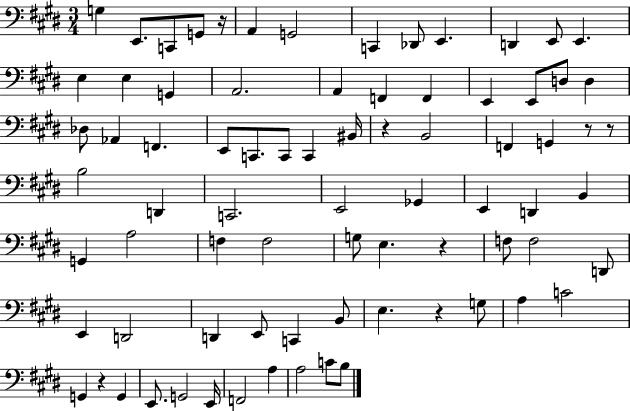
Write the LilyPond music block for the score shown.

{
  \clef bass
  \numericTimeSignature
  \time 3/4
  \key e \major
  g4 e,8. c,8 g,8 r16 | a,4 g,2 | c,4 des,8 e,4. | d,4 e,8 e,4. | \break e4 e4 g,4 | a,2. | a,4 f,4 f,4 | e,4 e,8 d8 d4 | \break des8 aes,4 f,4. | e,8 c,8. c,8 c,4 bis,16 | r4 b,2 | f,4 g,4 r8 r8 | \break b2 d,4 | c,2. | e,2 ges,4 | e,4 d,4 b,4 | \break g,4 a2 | f4 f2 | g8 e4. r4 | f8 f2 d,8 | \break e,4 d,2 | d,4 e,8 c,4 b,8 | e4. r4 g8 | a4 c'2 | \break g,4 r4 g,4 | e,8. g,2 e,16 | f,2 a4 | a2 c'8 b8 | \break \bar "|."
}